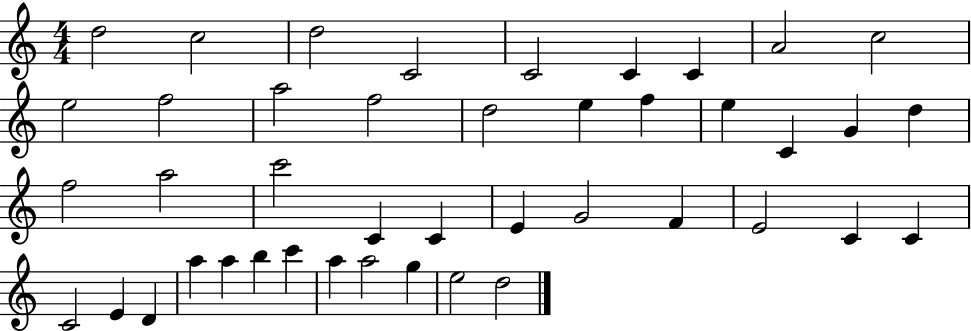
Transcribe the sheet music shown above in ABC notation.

X:1
T:
M:4/4
L:1/8
K:C
d4 c4 | d4 C4 | C4 C2 C2 | A4 c4 |
e4 f4 | a4 f4 | d4 e2 f2 | e2 C2 G2 d2 |
f4 a4 | c'4 C2 C2 | E2 G4 F2 | E4 C2 C2 |
C4 E2 D2 | a2 a2 b2 c'2 | a2 a4 g2 | e4 d4 |]